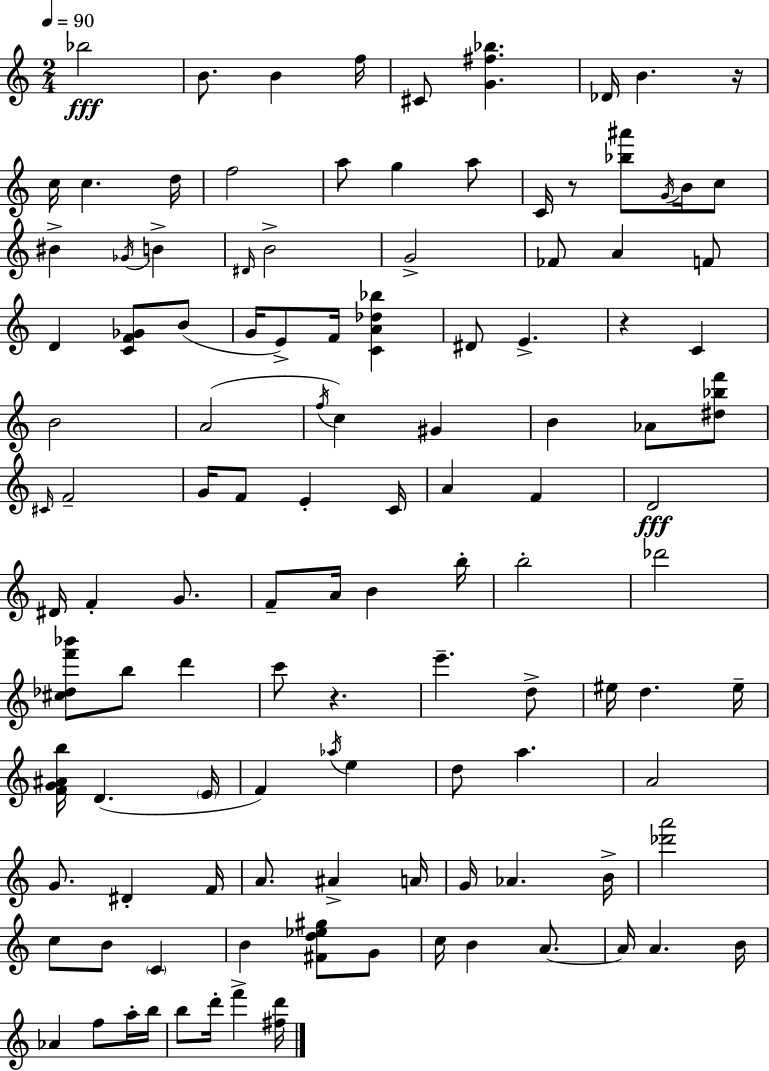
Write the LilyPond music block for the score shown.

{
  \clef treble
  \numericTimeSignature
  \time 2/4
  \key a \minor
  \tempo 4 = 90
  bes''2\fff | b'8. b'4 f''16 | cis'8 <g' fis'' bes''>4. | des'16 b'4. r16 | \break c''16 c''4. d''16 | f''2 | a''8 g''4 a''8 | c'16 r8 <bes'' ais'''>8 \acciaccatura { g'16 } b'16 c''8 | \break bis'4-> \acciaccatura { ges'16 } b'4-> | \grace { dis'16 } b'2-> | g'2-> | fes'8 a'4 f'8 | \break d'4 <c' f' ges'>8 b'8( | g'16 e'8->) f'16 <c' a' des'' bes''>4 | dis'8 e'4.-> | r4 c'4 | \break b'2 | a'2( | \acciaccatura { f''16 } c''4) gis'4 | b'4 aes'8 <dis'' bes'' f'''>8 | \break \grace { cis'16 } f'2-- | g'16 f'8 e'4-. c'16 | a'4 f'4 | d'2\fff | \break dis'16 f'4-. g'8. | f'8-- a'16 b'4 b''16-. | b''2-. | des'''2 | \break <cis'' des'' f''' bes'''>8 b''8 d'''4 | c'''8 r4. | e'''4.-- d''8-> | eis''16 d''4. eis''16-- | \break <f' g' ais' b''>16 d'4.( \parenthesize e'16 | f'4) \acciaccatura { aes''16 } e''4 | d''8 a''4. | a'2 | \break g'8. dis'4-. f'16 | a'8. ais'4-> a'16 | g'16 aes'4. b'16-> | <des''' a'''>2 | \break c''8 b'8 \parenthesize c'4 | b'4 <fis' d'' ees'' gis''>8 g'8 | c''16 b'4 a'8.~ | a'16 a'4. b'16 | \break aes'4 f''8 a''16-. b''16 | b''8 d'''16-. f'''4-> <fis'' d'''>16 | \bar "|."
}